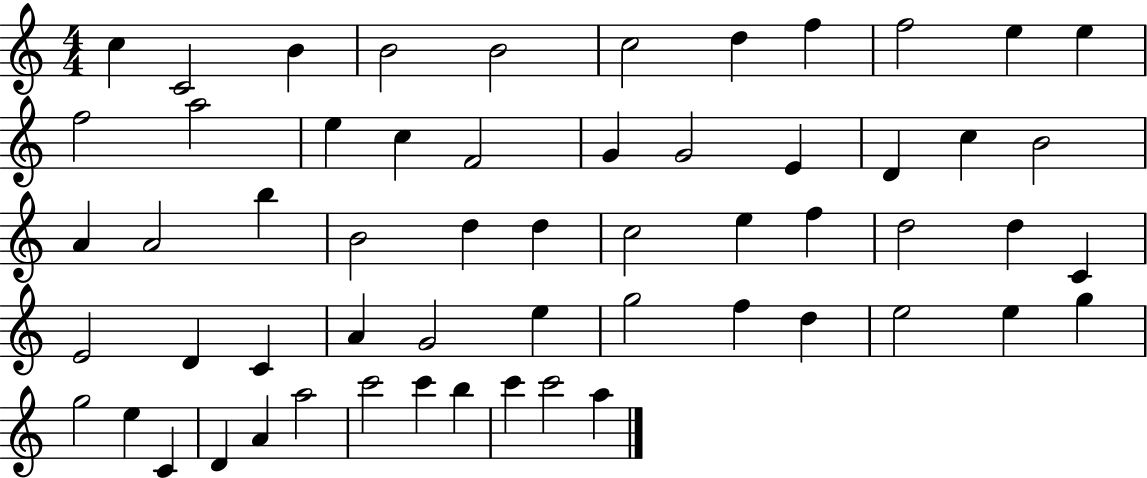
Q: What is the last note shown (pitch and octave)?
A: A5